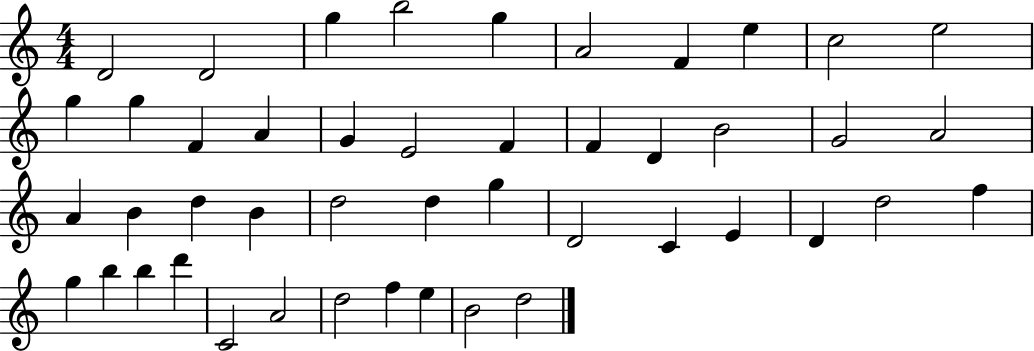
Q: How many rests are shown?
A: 0